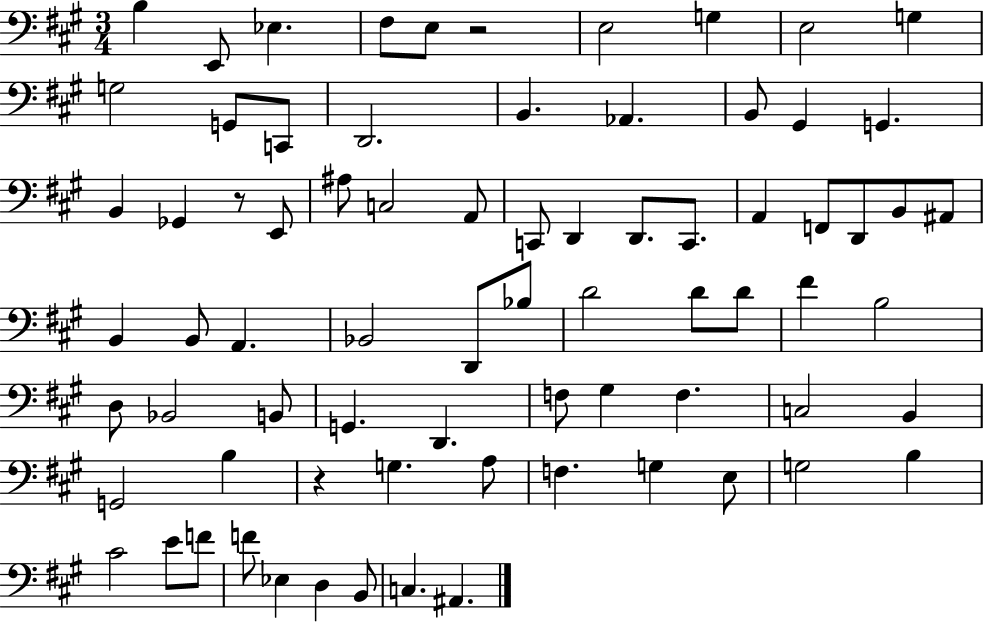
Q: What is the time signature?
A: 3/4